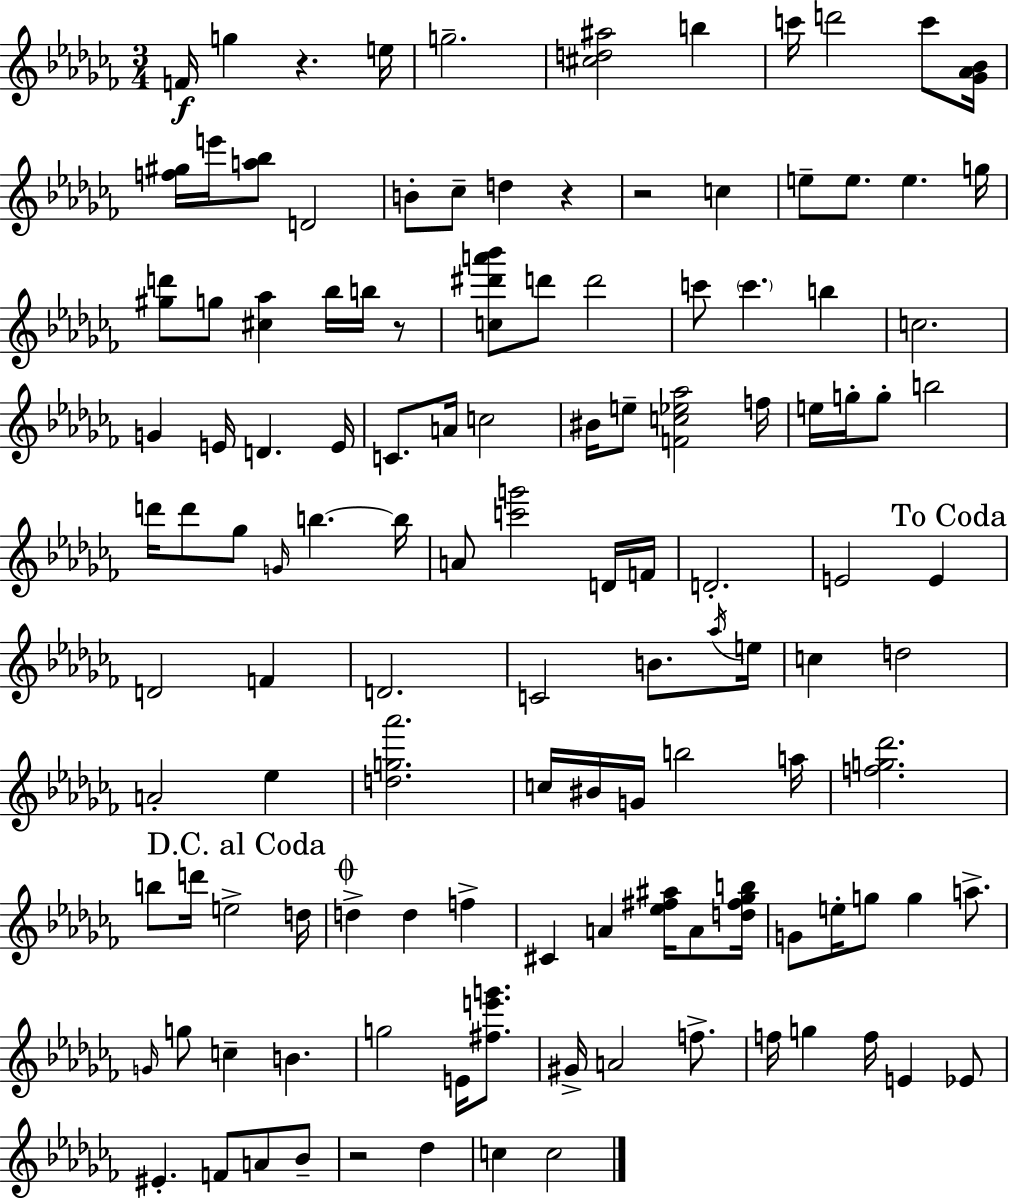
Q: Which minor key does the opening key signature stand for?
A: Ab minor